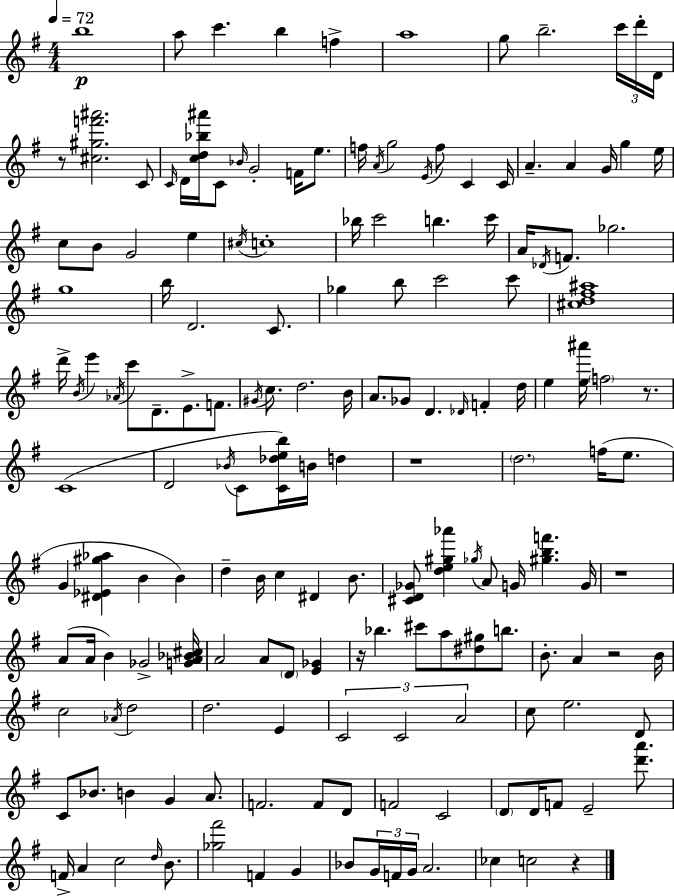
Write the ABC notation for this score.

X:1
T:
M:4/4
L:1/8
Q:1/4=72
K:Em
!p!b8 | a c'3 b2 !accent!=f2 | a8 | g !tenuto!b6 (3c'/2 .d'/2 D/2 |
z [^c^g=f'^a']6 =C | {C/2} D/2 [cd_b^a']/2 C {_B/2} .G4 =F/2 e3/2 | =f/2 {/A/2} g4 {/E/2} =f C2 C/2 | !tenuto!A3 A2 G/2 g2 e/2 |
c B G4 e2 | {/^c/2} .=c8 | _b/2 c'4 =b3 c'/2 | A/2 {/_D/2} =F3/2 _g6 |
g8 | b/2 D6 C3/2 | _g2 b c'4 c' | [^cdf^a]8 |
!accent!d'/2 {/B/2} e'2 {/_A/2} c' !tenuto!D3/2 !accent!E3/2 =F3/2 | {/^G/2} c3/2 d6 B/2 | A3/2 _G D3 {_D/2} .=F2 =d/2 | e2 [e^a']/2 =f4 z3/2 |
(C8 | D4 {/_B/2} C [C_de=b]/2) =B/2 =d2 | z8 | d6 (=f/2 e3/2 |
G2 [^D_E^g_a]2 B2 B2) | !tenuto!d2 B/2 c2 ^D2 B3/2 | [^CD_G] [de^g_a']2 {/_g/2} =A =G/2 [^gb=f']3 =G/2 | z8 |
(A A/2 B2) !accent!_G4 [=GA_B^c]/2 | A4 A D [E_G]2 | z/2 _b3 ^c' a [^d^g] =b3/2 | .B3/2 A2 z4 B/2 |
c4 {/_A/2} d4 | d6 E2 | (3C4 C4 A4 | c e6 D |
C _B3/2 =B2 G2 A3/2 | =F6 =F D | =F4 C4 | D D/2 =F !tenuto!E4 [d'a']3/2 |
!accent!=F/2 A2 c4 {d/2} B3/2 | [_gf']4 =F2 =G2 | _B (3G/2 =F/2 G/2 A6 | _c2 =c4 z2 |]